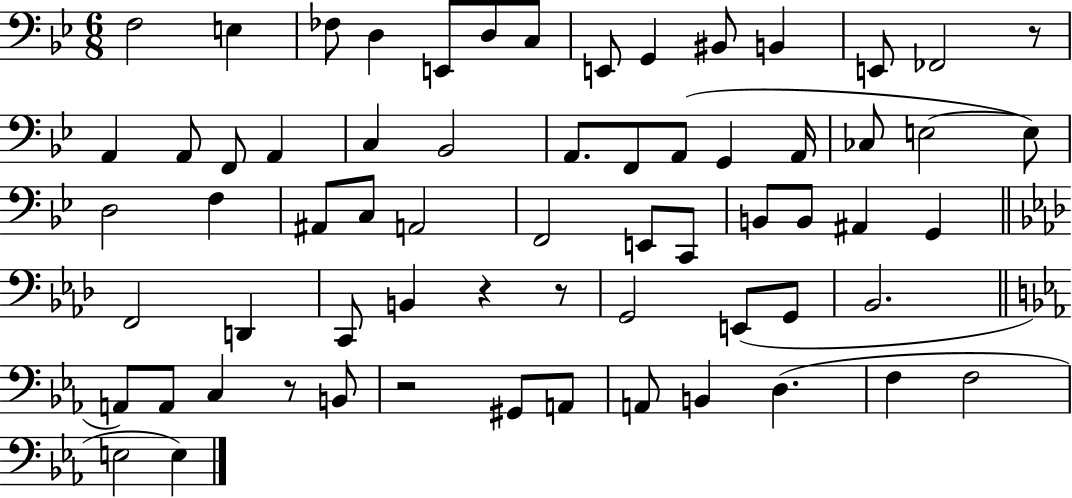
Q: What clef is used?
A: bass